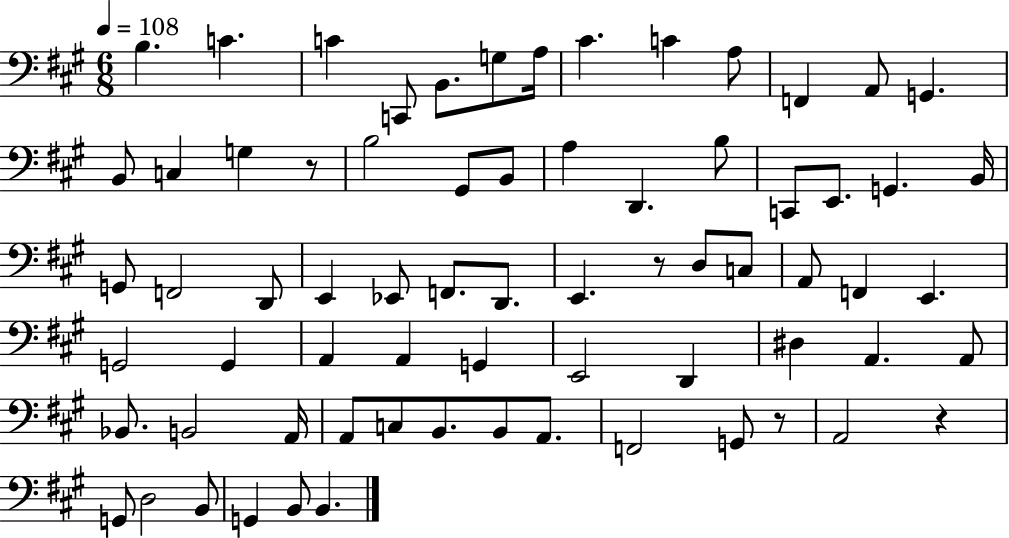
{
  \clef bass
  \numericTimeSignature
  \time 6/8
  \key a \major
  \tempo 4 = 108
  b4. c'4. | c'4 c,8 b,8. g8 a16 | cis'4. c'4 a8 | f,4 a,8 g,4. | \break b,8 c4 g4 r8 | b2 gis,8 b,8 | a4 d,4. b8 | c,8 e,8. g,4. b,16 | \break g,8 f,2 d,8 | e,4 ees,8 f,8. d,8. | e,4. r8 d8 c8 | a,8 f,4 e,4. | \break g,2 g,4 | a,4 a,4 g,4 | e,2 d,4 | dis4 a,4. a,8 | \break bes,8. b,2 a,16 | a,8 c8 b,8. b,8 a,8. | f,2 g,8 r8 | a,2 r4 | \break g,8 d2 b,8 | g,4 b,8 b,4. | \bar "|."
}